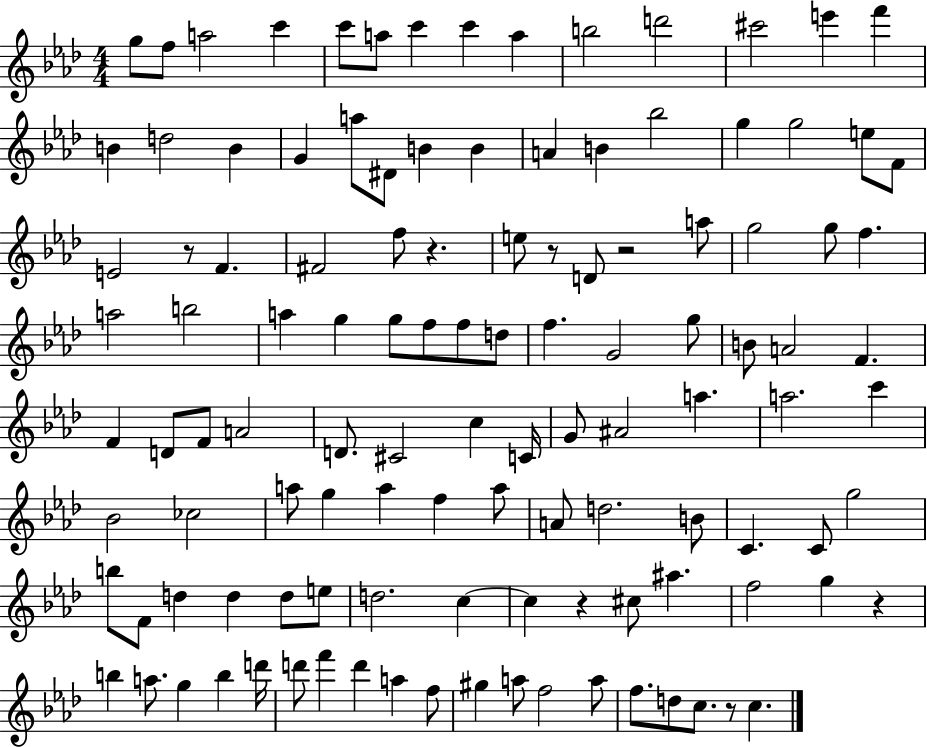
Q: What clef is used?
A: treble